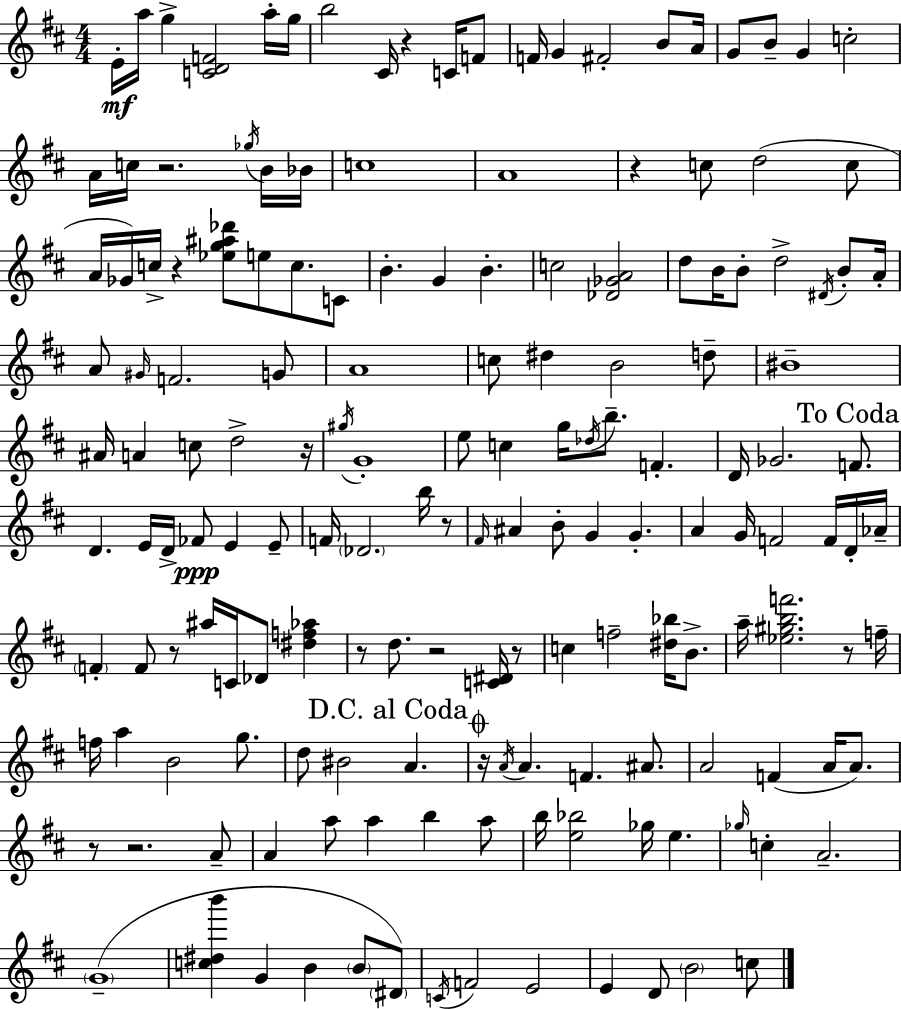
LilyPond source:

{
  \clef treble
  \numericTimeSignature
  \time 4/4
  \key d \major
  e'16-.\mf a''16 g''4-> <c' d' f'>2 a''16-. g''16 | b''2 cis'16 r4 c'16 f'8 | f'16 g'4 fis'2-. b'8 a'16 | g'8 b'8-- g'4 c''2-. | \break a'16 c''16 r2. \acciaccatura { ges''16 } b'16 bes'16 | c''1 | a'1 | r4 c''8 d''2( c''8 | \break a'16 ges'16) c''16-> r4 <ees'' g'' ais'' des'''>8 e''8 c''8. c'8 | b'4.-. g'4 b'4.-. | c''2 <des' ges' a'>2 | d''8 b'16 b'8-. d''2-> \acciaccatura { dis'16 } b'8-. a'16-. | \break a'8 \grace { gis'16 } f'2. g'8 | a'1 | c''8 dis''4 b'2 d''8-- | bis'1-- | \break ais'16 a'4 c''8 d''2-> r16 | \acciaccatura { gis''16 } g'1-. | e''8 c''4 g''16 \acciaccatura { des''16 } b''8.-- f'4.-. | d'16 ges'2. f'8. | \break \once \override Score.RehearsalMark.break-visibility = #begin-of-line-invisible \once \override Score.RehearsalMark.self-alignment-X = #RIGHT \mark "To Coda" d'4. e'16 d'16-> fes'8\ppp e'4 e'8-- | f'16 \parenthesize des'2. b''16 r8 | \grace { fis'16 } ais'4 b'8-. g'4 g'4.-. | a'4 g'16 f'2 f'16 d'16-. aes'16-- | \break \parenthesize f'4-. f'8 r8 ais''16 c'16 des'8 <dis'' f'' aes''>4 | r8 d''8. r2 <c' dis'>16 r8 | c''4 f''2-- <dis'' bes''>16 b'8.-> | a''16-- <ees'' gis'' b'' f'''>2. r8 f''16-- | \break f''16 a''4 b'2 g''8. | d''8 bis'2 a'4. | \once \override Score.RehearsalMark.break-visibility = #begin-of-line-invisible \once \override Score.RehearsalMark.self-alignment-X = #RIGHT \mark "D.C. al Coda" <>^\markup { \musicglyph "scripts.coda" } r16 \acciaccatura { a'16 } a'4. f'4. ais'8. | a'2 f'4( a'16 a'8.) | \break r8 r2. a'8-- | a'4 a''8 a''4 b''4 a''8 | b''16 <e'' bes''>2 ges''16 e''4. | \grace { ges''16 } c''4-. a'2.-- | \break \parenthesize g'1--( | <c'' dis'' b'''>4 g'4 b'4 \parenthesize b'8 \parenthesize dis'8) | \acciaccatura { c'16 } f'2 e'2 | e'4 d'8 \parenthesize b'2 c''8 | \break \bar "|."
}